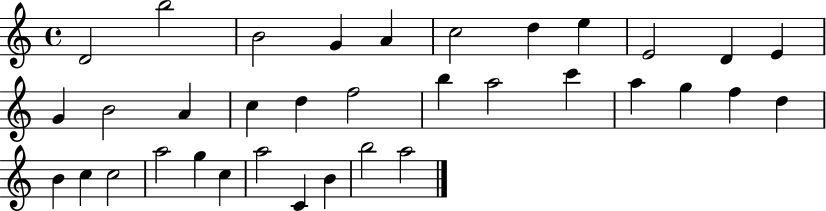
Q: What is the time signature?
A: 4/4